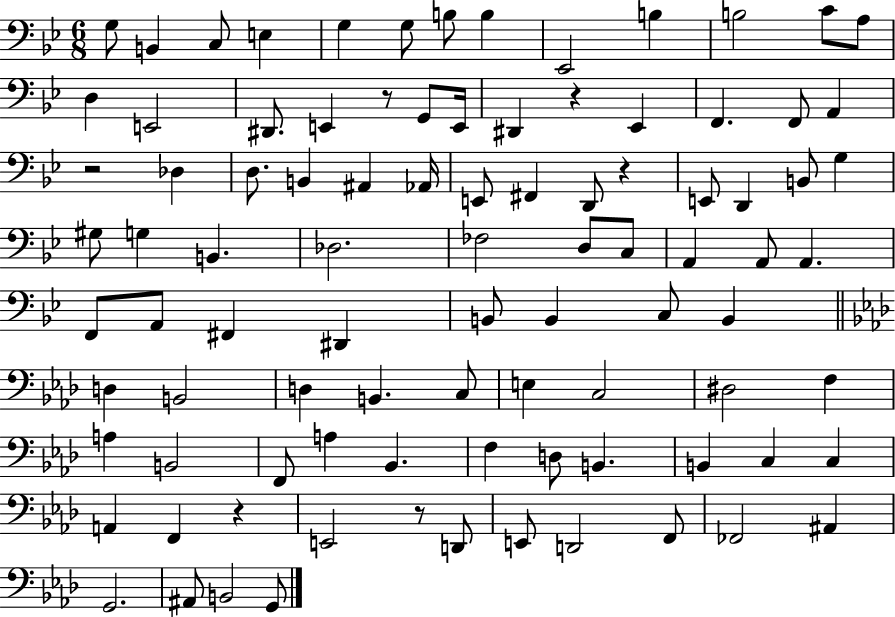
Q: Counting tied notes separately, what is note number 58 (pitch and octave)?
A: B2